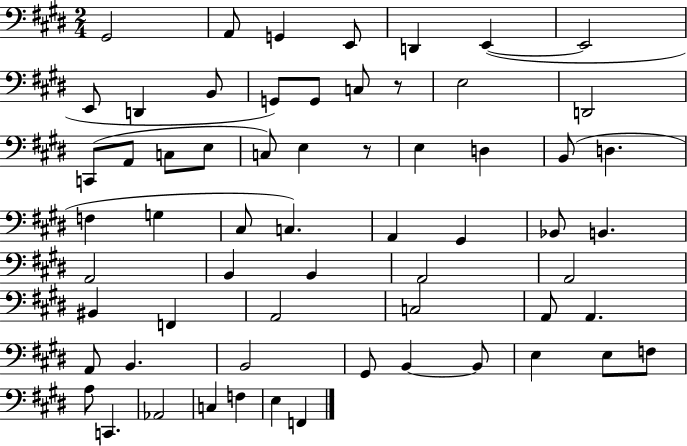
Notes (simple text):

G#2/h A2/e G2/q E2/e D2/q E2/q E2/h E2/e D2/q B2/e G2/e G2/e C3/e R/e E3/h D2/h C2/e A2/e C3/e E3/e C3/e E3/q R/e E3/q D3/q B2/e D3/q. F3/q G3/q C#3/e C3/q. A2/q G#2/q Bb2/e B2/q. A2/h B2/q B2/q A2/h A2/h B#2/q F2/q A2/h C3/h A2/e A2/q. A2/e B2/q. B2/h G#2/e B2/q B2/e E3/q E3/e F3/e A3/e C2/q. Ab2/h C3/q F3/q E3/q F2/q